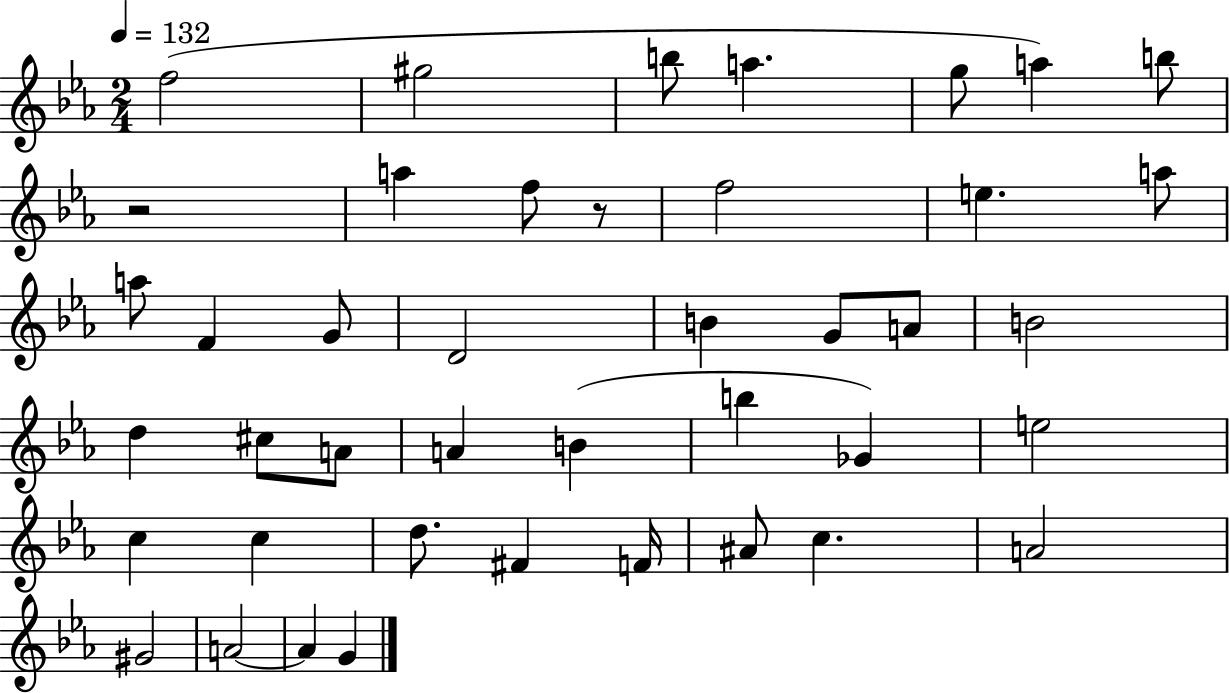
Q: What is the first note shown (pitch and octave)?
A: F5